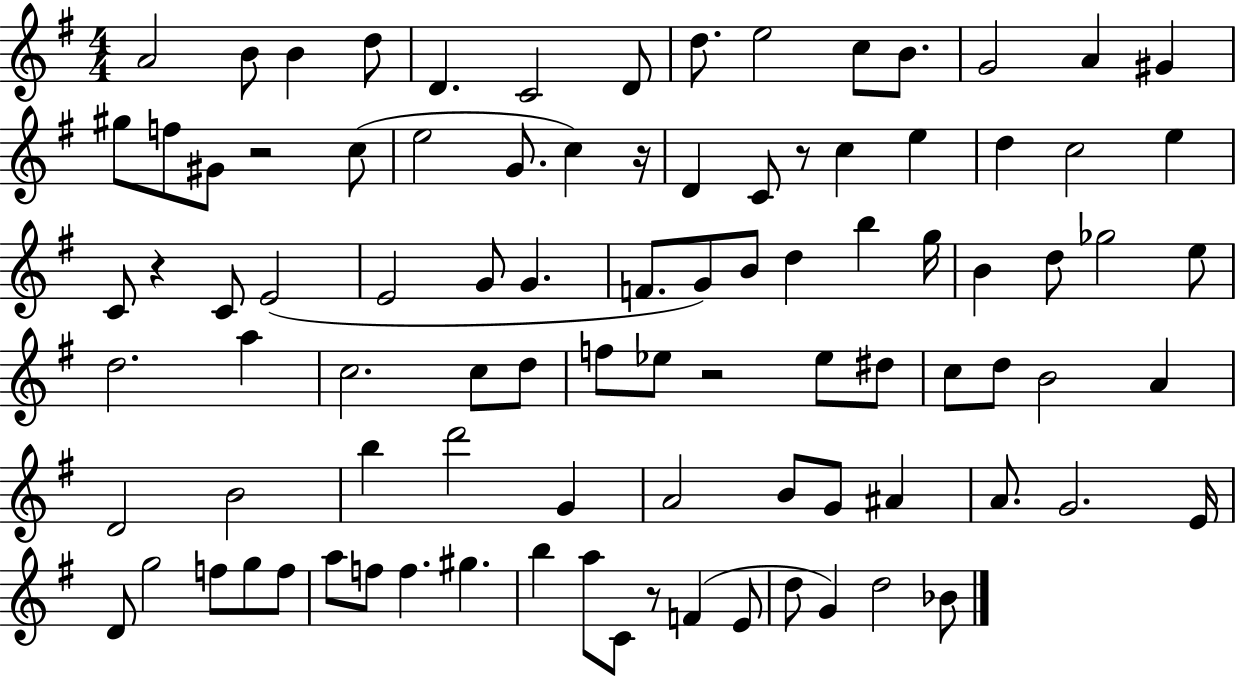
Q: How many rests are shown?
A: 6